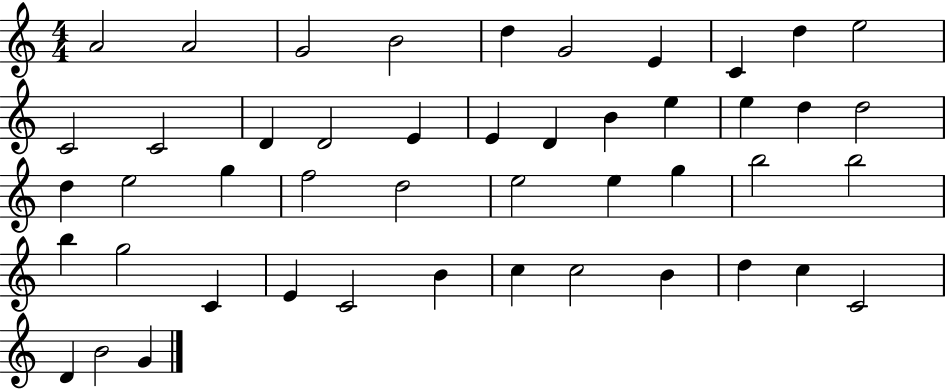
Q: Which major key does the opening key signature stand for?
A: C major